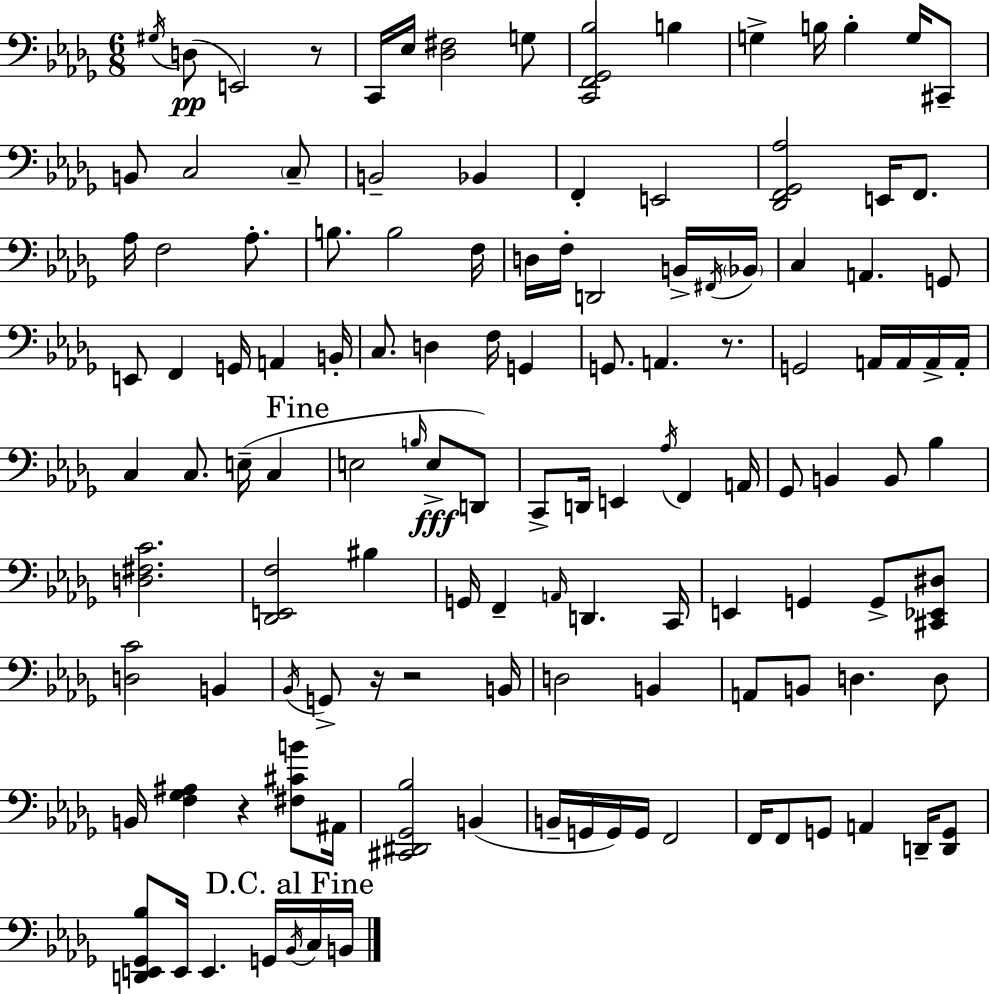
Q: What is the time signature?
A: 6/8